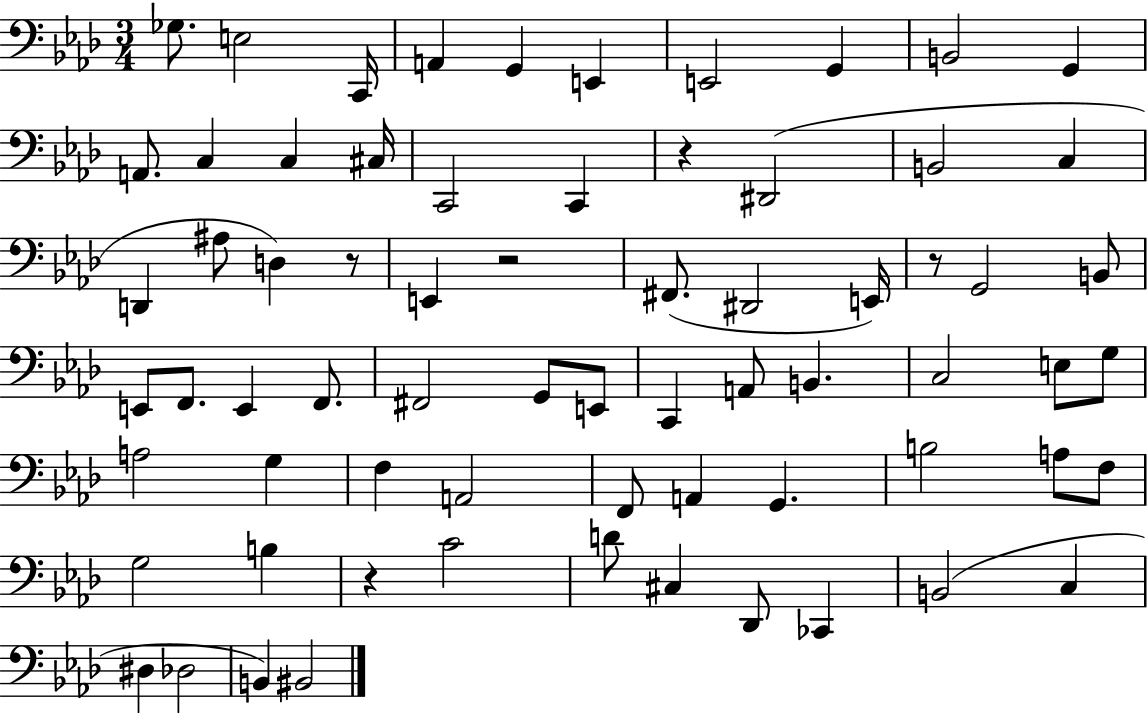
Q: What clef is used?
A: bass